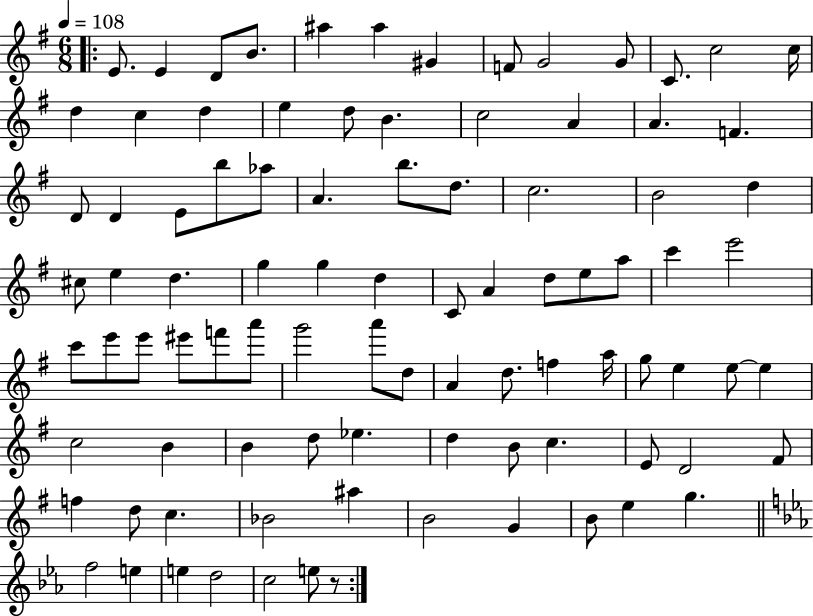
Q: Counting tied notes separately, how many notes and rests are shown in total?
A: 92